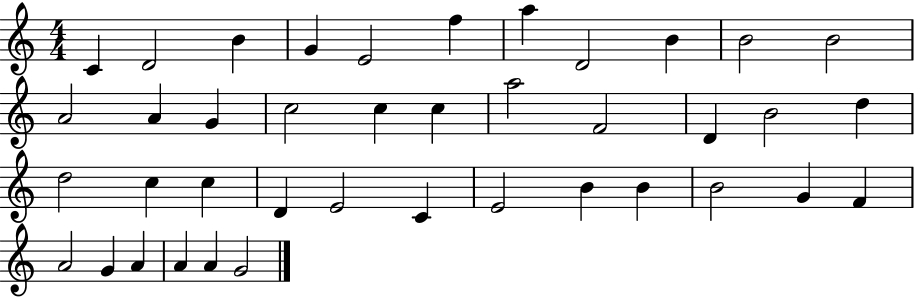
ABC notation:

X:1
T:
M:4/4
L:1/8
K:C
C2 D4 B2 | G2 E4 f2 | a2 D4 B2 | B4 B4 |
A4 A2 G2 | c4 c2 c2 | a4 F4 | D2 B4 d2 |
d4 c2 c2 | D2 E4 C2 | E4 B2 B2 | B4 G2 F2 |
A4 G2 A2 | A2 A2 G4 |]